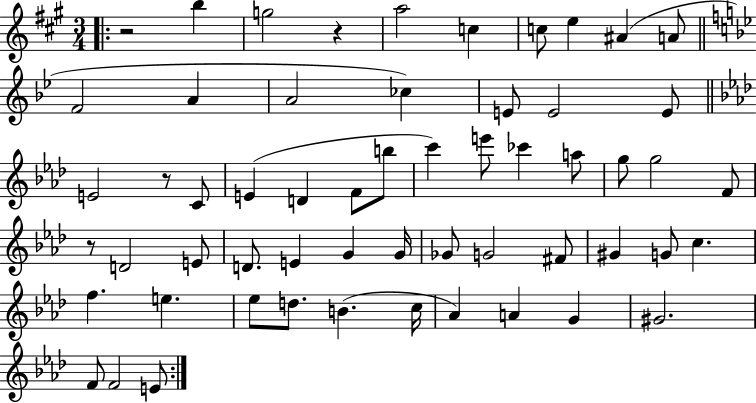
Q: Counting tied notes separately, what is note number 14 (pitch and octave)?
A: E4